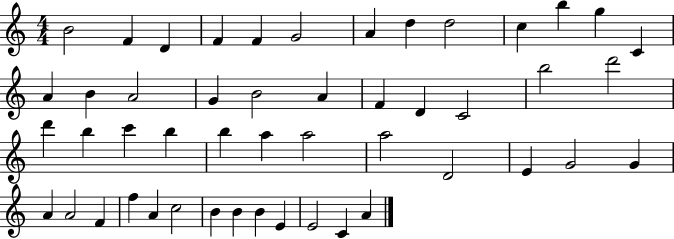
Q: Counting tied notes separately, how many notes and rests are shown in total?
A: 49